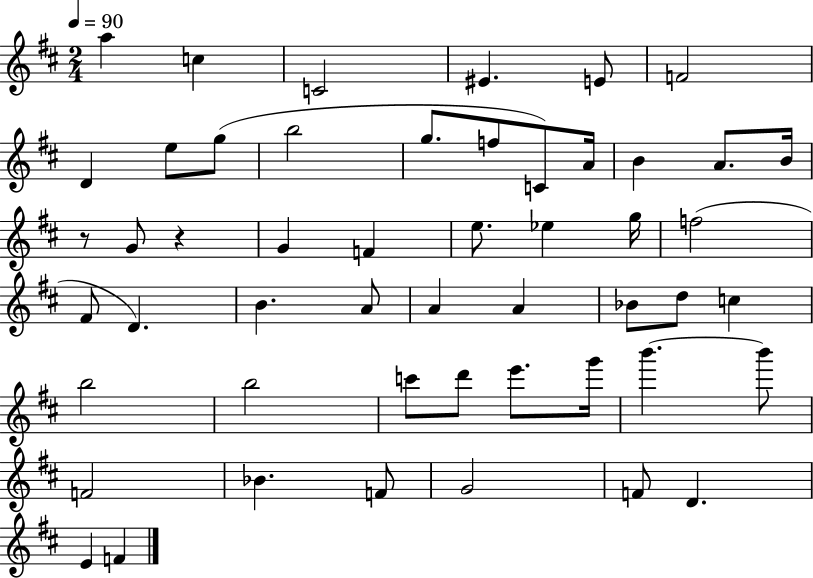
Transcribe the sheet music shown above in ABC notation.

X:1
T:
M:2/4
L:1/8
Q:1/4=90
K:D
a2 =c2 | =C4 | ^E3 =E | =F4 |
D2 e (g | b4 | g3/2 =f =C) A/2 | B2 A3/2 B/2 |
z G z2 | G2 =F2 | e3/2 _e2 g/2 | (=f4 |
F D3) | B3 A | A2 A2 | _B d =c2 |
b4 | b4 | =c' d' e'3/2 g'/2 | b'3- b' |
=F4 | _B3 =F | G4 | =F D3 |
E2 =F2 |]